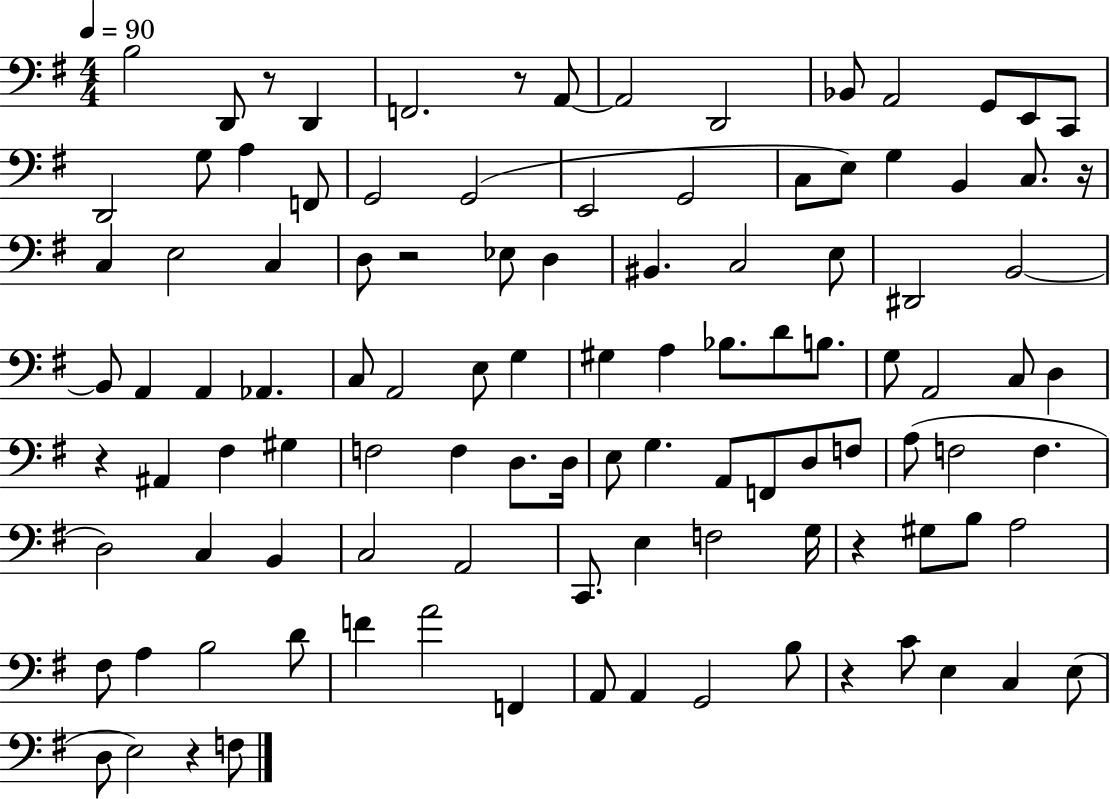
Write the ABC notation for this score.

X:1
T:
M:4/4
L:1/8
Q:1/4=90
K:G clef=bass
B,4 D,, z D,,2 | =F,,6 z A,,- | A,,4 D,,4 | _B,, A,,4 G,, E,, C,, |
D,,4 G, A,2 =F,, | G,,4 (G,,4 | E,,4 G,,4 | C, E,) G,2 B,,2 C,3/2 z/2 |
C,2 E,4 C,2 | D, z4 _E, D,2 | ^B,,3 C,4 E, | ^D,,4 B,,4- |
B,, A,,2 A,,2 _A,,3 | C, A,,4 E, G,2 | ^G,2 A,2 _B,3/2 D =B,3/2 | G, A,,4 C, D,2 |
z2 ^A,,2 F,2 ^G,2 | =F,4 =F,2 D,3/2 D,/2 | E, G,3 A,, =F,, D, =F, | (A, =F,4 =F,3 |
D,4) C,2 B,,2 | C,4 A,,4 | C,,3/2 E,2 =F,4 G,/2 | z2 ^G, B, A,4 |
F, A,2 B,4 D | =F2 A4 =F,,2 | A,, A,,2 G,,4 B, | z2 C E,2 C,2 (E, |
D, E,4) z2 =F, |]